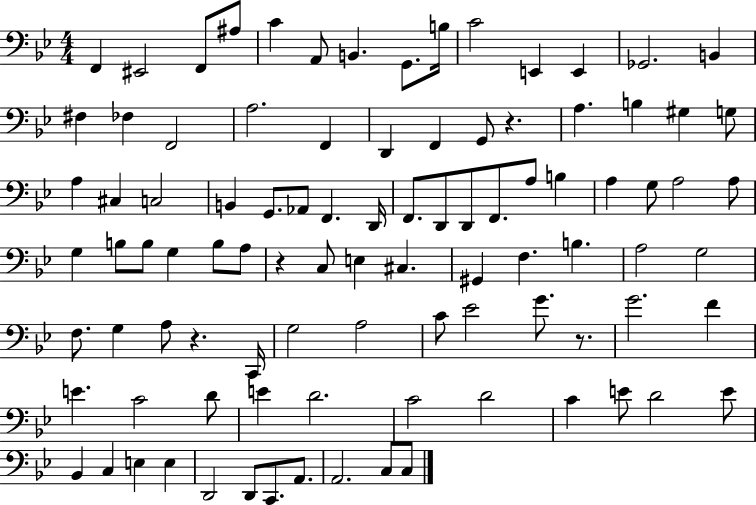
{
  \clef bass
  \numericTimeSignature
  \time 4/4
  \key bes \major
  f,4 eis,2 f,8 ais8 | c'4 a,8 b,4. g,8. b16 | c'2 e,4 e,4 | ges,2. b,4 | \break fis4 fes4 f,2 | a2. f,4 | d,4 f,4 g,8 r4. | a4. b4 gis4 g8 | \break a4 cis4 c2 | b,4 g,8. aes,8 f,4. d,16 | f,8. d,8 d,8 f,8. a8 b4 | a4 g8 a2 a8 | \break g4 b8 b8 g4 b8 a8 | r4 c8 e4 cis4. | gis,4 f4. b4. | a2 g2 | \break f8. g4 a8 r4. c,16 | g2 a2 | c'8 ees'2 g'8. r8. | g'2. f'4 | \break e'4. c'2 d'8 | e'4 d'2. | c'2 d'2 | c'4 e'8 d'2 e'8 | \break bes,4 c4 e4 e4 | d,2 d,8 c,8. a,8. | a,2. c8 c8 | \bar "|."
}